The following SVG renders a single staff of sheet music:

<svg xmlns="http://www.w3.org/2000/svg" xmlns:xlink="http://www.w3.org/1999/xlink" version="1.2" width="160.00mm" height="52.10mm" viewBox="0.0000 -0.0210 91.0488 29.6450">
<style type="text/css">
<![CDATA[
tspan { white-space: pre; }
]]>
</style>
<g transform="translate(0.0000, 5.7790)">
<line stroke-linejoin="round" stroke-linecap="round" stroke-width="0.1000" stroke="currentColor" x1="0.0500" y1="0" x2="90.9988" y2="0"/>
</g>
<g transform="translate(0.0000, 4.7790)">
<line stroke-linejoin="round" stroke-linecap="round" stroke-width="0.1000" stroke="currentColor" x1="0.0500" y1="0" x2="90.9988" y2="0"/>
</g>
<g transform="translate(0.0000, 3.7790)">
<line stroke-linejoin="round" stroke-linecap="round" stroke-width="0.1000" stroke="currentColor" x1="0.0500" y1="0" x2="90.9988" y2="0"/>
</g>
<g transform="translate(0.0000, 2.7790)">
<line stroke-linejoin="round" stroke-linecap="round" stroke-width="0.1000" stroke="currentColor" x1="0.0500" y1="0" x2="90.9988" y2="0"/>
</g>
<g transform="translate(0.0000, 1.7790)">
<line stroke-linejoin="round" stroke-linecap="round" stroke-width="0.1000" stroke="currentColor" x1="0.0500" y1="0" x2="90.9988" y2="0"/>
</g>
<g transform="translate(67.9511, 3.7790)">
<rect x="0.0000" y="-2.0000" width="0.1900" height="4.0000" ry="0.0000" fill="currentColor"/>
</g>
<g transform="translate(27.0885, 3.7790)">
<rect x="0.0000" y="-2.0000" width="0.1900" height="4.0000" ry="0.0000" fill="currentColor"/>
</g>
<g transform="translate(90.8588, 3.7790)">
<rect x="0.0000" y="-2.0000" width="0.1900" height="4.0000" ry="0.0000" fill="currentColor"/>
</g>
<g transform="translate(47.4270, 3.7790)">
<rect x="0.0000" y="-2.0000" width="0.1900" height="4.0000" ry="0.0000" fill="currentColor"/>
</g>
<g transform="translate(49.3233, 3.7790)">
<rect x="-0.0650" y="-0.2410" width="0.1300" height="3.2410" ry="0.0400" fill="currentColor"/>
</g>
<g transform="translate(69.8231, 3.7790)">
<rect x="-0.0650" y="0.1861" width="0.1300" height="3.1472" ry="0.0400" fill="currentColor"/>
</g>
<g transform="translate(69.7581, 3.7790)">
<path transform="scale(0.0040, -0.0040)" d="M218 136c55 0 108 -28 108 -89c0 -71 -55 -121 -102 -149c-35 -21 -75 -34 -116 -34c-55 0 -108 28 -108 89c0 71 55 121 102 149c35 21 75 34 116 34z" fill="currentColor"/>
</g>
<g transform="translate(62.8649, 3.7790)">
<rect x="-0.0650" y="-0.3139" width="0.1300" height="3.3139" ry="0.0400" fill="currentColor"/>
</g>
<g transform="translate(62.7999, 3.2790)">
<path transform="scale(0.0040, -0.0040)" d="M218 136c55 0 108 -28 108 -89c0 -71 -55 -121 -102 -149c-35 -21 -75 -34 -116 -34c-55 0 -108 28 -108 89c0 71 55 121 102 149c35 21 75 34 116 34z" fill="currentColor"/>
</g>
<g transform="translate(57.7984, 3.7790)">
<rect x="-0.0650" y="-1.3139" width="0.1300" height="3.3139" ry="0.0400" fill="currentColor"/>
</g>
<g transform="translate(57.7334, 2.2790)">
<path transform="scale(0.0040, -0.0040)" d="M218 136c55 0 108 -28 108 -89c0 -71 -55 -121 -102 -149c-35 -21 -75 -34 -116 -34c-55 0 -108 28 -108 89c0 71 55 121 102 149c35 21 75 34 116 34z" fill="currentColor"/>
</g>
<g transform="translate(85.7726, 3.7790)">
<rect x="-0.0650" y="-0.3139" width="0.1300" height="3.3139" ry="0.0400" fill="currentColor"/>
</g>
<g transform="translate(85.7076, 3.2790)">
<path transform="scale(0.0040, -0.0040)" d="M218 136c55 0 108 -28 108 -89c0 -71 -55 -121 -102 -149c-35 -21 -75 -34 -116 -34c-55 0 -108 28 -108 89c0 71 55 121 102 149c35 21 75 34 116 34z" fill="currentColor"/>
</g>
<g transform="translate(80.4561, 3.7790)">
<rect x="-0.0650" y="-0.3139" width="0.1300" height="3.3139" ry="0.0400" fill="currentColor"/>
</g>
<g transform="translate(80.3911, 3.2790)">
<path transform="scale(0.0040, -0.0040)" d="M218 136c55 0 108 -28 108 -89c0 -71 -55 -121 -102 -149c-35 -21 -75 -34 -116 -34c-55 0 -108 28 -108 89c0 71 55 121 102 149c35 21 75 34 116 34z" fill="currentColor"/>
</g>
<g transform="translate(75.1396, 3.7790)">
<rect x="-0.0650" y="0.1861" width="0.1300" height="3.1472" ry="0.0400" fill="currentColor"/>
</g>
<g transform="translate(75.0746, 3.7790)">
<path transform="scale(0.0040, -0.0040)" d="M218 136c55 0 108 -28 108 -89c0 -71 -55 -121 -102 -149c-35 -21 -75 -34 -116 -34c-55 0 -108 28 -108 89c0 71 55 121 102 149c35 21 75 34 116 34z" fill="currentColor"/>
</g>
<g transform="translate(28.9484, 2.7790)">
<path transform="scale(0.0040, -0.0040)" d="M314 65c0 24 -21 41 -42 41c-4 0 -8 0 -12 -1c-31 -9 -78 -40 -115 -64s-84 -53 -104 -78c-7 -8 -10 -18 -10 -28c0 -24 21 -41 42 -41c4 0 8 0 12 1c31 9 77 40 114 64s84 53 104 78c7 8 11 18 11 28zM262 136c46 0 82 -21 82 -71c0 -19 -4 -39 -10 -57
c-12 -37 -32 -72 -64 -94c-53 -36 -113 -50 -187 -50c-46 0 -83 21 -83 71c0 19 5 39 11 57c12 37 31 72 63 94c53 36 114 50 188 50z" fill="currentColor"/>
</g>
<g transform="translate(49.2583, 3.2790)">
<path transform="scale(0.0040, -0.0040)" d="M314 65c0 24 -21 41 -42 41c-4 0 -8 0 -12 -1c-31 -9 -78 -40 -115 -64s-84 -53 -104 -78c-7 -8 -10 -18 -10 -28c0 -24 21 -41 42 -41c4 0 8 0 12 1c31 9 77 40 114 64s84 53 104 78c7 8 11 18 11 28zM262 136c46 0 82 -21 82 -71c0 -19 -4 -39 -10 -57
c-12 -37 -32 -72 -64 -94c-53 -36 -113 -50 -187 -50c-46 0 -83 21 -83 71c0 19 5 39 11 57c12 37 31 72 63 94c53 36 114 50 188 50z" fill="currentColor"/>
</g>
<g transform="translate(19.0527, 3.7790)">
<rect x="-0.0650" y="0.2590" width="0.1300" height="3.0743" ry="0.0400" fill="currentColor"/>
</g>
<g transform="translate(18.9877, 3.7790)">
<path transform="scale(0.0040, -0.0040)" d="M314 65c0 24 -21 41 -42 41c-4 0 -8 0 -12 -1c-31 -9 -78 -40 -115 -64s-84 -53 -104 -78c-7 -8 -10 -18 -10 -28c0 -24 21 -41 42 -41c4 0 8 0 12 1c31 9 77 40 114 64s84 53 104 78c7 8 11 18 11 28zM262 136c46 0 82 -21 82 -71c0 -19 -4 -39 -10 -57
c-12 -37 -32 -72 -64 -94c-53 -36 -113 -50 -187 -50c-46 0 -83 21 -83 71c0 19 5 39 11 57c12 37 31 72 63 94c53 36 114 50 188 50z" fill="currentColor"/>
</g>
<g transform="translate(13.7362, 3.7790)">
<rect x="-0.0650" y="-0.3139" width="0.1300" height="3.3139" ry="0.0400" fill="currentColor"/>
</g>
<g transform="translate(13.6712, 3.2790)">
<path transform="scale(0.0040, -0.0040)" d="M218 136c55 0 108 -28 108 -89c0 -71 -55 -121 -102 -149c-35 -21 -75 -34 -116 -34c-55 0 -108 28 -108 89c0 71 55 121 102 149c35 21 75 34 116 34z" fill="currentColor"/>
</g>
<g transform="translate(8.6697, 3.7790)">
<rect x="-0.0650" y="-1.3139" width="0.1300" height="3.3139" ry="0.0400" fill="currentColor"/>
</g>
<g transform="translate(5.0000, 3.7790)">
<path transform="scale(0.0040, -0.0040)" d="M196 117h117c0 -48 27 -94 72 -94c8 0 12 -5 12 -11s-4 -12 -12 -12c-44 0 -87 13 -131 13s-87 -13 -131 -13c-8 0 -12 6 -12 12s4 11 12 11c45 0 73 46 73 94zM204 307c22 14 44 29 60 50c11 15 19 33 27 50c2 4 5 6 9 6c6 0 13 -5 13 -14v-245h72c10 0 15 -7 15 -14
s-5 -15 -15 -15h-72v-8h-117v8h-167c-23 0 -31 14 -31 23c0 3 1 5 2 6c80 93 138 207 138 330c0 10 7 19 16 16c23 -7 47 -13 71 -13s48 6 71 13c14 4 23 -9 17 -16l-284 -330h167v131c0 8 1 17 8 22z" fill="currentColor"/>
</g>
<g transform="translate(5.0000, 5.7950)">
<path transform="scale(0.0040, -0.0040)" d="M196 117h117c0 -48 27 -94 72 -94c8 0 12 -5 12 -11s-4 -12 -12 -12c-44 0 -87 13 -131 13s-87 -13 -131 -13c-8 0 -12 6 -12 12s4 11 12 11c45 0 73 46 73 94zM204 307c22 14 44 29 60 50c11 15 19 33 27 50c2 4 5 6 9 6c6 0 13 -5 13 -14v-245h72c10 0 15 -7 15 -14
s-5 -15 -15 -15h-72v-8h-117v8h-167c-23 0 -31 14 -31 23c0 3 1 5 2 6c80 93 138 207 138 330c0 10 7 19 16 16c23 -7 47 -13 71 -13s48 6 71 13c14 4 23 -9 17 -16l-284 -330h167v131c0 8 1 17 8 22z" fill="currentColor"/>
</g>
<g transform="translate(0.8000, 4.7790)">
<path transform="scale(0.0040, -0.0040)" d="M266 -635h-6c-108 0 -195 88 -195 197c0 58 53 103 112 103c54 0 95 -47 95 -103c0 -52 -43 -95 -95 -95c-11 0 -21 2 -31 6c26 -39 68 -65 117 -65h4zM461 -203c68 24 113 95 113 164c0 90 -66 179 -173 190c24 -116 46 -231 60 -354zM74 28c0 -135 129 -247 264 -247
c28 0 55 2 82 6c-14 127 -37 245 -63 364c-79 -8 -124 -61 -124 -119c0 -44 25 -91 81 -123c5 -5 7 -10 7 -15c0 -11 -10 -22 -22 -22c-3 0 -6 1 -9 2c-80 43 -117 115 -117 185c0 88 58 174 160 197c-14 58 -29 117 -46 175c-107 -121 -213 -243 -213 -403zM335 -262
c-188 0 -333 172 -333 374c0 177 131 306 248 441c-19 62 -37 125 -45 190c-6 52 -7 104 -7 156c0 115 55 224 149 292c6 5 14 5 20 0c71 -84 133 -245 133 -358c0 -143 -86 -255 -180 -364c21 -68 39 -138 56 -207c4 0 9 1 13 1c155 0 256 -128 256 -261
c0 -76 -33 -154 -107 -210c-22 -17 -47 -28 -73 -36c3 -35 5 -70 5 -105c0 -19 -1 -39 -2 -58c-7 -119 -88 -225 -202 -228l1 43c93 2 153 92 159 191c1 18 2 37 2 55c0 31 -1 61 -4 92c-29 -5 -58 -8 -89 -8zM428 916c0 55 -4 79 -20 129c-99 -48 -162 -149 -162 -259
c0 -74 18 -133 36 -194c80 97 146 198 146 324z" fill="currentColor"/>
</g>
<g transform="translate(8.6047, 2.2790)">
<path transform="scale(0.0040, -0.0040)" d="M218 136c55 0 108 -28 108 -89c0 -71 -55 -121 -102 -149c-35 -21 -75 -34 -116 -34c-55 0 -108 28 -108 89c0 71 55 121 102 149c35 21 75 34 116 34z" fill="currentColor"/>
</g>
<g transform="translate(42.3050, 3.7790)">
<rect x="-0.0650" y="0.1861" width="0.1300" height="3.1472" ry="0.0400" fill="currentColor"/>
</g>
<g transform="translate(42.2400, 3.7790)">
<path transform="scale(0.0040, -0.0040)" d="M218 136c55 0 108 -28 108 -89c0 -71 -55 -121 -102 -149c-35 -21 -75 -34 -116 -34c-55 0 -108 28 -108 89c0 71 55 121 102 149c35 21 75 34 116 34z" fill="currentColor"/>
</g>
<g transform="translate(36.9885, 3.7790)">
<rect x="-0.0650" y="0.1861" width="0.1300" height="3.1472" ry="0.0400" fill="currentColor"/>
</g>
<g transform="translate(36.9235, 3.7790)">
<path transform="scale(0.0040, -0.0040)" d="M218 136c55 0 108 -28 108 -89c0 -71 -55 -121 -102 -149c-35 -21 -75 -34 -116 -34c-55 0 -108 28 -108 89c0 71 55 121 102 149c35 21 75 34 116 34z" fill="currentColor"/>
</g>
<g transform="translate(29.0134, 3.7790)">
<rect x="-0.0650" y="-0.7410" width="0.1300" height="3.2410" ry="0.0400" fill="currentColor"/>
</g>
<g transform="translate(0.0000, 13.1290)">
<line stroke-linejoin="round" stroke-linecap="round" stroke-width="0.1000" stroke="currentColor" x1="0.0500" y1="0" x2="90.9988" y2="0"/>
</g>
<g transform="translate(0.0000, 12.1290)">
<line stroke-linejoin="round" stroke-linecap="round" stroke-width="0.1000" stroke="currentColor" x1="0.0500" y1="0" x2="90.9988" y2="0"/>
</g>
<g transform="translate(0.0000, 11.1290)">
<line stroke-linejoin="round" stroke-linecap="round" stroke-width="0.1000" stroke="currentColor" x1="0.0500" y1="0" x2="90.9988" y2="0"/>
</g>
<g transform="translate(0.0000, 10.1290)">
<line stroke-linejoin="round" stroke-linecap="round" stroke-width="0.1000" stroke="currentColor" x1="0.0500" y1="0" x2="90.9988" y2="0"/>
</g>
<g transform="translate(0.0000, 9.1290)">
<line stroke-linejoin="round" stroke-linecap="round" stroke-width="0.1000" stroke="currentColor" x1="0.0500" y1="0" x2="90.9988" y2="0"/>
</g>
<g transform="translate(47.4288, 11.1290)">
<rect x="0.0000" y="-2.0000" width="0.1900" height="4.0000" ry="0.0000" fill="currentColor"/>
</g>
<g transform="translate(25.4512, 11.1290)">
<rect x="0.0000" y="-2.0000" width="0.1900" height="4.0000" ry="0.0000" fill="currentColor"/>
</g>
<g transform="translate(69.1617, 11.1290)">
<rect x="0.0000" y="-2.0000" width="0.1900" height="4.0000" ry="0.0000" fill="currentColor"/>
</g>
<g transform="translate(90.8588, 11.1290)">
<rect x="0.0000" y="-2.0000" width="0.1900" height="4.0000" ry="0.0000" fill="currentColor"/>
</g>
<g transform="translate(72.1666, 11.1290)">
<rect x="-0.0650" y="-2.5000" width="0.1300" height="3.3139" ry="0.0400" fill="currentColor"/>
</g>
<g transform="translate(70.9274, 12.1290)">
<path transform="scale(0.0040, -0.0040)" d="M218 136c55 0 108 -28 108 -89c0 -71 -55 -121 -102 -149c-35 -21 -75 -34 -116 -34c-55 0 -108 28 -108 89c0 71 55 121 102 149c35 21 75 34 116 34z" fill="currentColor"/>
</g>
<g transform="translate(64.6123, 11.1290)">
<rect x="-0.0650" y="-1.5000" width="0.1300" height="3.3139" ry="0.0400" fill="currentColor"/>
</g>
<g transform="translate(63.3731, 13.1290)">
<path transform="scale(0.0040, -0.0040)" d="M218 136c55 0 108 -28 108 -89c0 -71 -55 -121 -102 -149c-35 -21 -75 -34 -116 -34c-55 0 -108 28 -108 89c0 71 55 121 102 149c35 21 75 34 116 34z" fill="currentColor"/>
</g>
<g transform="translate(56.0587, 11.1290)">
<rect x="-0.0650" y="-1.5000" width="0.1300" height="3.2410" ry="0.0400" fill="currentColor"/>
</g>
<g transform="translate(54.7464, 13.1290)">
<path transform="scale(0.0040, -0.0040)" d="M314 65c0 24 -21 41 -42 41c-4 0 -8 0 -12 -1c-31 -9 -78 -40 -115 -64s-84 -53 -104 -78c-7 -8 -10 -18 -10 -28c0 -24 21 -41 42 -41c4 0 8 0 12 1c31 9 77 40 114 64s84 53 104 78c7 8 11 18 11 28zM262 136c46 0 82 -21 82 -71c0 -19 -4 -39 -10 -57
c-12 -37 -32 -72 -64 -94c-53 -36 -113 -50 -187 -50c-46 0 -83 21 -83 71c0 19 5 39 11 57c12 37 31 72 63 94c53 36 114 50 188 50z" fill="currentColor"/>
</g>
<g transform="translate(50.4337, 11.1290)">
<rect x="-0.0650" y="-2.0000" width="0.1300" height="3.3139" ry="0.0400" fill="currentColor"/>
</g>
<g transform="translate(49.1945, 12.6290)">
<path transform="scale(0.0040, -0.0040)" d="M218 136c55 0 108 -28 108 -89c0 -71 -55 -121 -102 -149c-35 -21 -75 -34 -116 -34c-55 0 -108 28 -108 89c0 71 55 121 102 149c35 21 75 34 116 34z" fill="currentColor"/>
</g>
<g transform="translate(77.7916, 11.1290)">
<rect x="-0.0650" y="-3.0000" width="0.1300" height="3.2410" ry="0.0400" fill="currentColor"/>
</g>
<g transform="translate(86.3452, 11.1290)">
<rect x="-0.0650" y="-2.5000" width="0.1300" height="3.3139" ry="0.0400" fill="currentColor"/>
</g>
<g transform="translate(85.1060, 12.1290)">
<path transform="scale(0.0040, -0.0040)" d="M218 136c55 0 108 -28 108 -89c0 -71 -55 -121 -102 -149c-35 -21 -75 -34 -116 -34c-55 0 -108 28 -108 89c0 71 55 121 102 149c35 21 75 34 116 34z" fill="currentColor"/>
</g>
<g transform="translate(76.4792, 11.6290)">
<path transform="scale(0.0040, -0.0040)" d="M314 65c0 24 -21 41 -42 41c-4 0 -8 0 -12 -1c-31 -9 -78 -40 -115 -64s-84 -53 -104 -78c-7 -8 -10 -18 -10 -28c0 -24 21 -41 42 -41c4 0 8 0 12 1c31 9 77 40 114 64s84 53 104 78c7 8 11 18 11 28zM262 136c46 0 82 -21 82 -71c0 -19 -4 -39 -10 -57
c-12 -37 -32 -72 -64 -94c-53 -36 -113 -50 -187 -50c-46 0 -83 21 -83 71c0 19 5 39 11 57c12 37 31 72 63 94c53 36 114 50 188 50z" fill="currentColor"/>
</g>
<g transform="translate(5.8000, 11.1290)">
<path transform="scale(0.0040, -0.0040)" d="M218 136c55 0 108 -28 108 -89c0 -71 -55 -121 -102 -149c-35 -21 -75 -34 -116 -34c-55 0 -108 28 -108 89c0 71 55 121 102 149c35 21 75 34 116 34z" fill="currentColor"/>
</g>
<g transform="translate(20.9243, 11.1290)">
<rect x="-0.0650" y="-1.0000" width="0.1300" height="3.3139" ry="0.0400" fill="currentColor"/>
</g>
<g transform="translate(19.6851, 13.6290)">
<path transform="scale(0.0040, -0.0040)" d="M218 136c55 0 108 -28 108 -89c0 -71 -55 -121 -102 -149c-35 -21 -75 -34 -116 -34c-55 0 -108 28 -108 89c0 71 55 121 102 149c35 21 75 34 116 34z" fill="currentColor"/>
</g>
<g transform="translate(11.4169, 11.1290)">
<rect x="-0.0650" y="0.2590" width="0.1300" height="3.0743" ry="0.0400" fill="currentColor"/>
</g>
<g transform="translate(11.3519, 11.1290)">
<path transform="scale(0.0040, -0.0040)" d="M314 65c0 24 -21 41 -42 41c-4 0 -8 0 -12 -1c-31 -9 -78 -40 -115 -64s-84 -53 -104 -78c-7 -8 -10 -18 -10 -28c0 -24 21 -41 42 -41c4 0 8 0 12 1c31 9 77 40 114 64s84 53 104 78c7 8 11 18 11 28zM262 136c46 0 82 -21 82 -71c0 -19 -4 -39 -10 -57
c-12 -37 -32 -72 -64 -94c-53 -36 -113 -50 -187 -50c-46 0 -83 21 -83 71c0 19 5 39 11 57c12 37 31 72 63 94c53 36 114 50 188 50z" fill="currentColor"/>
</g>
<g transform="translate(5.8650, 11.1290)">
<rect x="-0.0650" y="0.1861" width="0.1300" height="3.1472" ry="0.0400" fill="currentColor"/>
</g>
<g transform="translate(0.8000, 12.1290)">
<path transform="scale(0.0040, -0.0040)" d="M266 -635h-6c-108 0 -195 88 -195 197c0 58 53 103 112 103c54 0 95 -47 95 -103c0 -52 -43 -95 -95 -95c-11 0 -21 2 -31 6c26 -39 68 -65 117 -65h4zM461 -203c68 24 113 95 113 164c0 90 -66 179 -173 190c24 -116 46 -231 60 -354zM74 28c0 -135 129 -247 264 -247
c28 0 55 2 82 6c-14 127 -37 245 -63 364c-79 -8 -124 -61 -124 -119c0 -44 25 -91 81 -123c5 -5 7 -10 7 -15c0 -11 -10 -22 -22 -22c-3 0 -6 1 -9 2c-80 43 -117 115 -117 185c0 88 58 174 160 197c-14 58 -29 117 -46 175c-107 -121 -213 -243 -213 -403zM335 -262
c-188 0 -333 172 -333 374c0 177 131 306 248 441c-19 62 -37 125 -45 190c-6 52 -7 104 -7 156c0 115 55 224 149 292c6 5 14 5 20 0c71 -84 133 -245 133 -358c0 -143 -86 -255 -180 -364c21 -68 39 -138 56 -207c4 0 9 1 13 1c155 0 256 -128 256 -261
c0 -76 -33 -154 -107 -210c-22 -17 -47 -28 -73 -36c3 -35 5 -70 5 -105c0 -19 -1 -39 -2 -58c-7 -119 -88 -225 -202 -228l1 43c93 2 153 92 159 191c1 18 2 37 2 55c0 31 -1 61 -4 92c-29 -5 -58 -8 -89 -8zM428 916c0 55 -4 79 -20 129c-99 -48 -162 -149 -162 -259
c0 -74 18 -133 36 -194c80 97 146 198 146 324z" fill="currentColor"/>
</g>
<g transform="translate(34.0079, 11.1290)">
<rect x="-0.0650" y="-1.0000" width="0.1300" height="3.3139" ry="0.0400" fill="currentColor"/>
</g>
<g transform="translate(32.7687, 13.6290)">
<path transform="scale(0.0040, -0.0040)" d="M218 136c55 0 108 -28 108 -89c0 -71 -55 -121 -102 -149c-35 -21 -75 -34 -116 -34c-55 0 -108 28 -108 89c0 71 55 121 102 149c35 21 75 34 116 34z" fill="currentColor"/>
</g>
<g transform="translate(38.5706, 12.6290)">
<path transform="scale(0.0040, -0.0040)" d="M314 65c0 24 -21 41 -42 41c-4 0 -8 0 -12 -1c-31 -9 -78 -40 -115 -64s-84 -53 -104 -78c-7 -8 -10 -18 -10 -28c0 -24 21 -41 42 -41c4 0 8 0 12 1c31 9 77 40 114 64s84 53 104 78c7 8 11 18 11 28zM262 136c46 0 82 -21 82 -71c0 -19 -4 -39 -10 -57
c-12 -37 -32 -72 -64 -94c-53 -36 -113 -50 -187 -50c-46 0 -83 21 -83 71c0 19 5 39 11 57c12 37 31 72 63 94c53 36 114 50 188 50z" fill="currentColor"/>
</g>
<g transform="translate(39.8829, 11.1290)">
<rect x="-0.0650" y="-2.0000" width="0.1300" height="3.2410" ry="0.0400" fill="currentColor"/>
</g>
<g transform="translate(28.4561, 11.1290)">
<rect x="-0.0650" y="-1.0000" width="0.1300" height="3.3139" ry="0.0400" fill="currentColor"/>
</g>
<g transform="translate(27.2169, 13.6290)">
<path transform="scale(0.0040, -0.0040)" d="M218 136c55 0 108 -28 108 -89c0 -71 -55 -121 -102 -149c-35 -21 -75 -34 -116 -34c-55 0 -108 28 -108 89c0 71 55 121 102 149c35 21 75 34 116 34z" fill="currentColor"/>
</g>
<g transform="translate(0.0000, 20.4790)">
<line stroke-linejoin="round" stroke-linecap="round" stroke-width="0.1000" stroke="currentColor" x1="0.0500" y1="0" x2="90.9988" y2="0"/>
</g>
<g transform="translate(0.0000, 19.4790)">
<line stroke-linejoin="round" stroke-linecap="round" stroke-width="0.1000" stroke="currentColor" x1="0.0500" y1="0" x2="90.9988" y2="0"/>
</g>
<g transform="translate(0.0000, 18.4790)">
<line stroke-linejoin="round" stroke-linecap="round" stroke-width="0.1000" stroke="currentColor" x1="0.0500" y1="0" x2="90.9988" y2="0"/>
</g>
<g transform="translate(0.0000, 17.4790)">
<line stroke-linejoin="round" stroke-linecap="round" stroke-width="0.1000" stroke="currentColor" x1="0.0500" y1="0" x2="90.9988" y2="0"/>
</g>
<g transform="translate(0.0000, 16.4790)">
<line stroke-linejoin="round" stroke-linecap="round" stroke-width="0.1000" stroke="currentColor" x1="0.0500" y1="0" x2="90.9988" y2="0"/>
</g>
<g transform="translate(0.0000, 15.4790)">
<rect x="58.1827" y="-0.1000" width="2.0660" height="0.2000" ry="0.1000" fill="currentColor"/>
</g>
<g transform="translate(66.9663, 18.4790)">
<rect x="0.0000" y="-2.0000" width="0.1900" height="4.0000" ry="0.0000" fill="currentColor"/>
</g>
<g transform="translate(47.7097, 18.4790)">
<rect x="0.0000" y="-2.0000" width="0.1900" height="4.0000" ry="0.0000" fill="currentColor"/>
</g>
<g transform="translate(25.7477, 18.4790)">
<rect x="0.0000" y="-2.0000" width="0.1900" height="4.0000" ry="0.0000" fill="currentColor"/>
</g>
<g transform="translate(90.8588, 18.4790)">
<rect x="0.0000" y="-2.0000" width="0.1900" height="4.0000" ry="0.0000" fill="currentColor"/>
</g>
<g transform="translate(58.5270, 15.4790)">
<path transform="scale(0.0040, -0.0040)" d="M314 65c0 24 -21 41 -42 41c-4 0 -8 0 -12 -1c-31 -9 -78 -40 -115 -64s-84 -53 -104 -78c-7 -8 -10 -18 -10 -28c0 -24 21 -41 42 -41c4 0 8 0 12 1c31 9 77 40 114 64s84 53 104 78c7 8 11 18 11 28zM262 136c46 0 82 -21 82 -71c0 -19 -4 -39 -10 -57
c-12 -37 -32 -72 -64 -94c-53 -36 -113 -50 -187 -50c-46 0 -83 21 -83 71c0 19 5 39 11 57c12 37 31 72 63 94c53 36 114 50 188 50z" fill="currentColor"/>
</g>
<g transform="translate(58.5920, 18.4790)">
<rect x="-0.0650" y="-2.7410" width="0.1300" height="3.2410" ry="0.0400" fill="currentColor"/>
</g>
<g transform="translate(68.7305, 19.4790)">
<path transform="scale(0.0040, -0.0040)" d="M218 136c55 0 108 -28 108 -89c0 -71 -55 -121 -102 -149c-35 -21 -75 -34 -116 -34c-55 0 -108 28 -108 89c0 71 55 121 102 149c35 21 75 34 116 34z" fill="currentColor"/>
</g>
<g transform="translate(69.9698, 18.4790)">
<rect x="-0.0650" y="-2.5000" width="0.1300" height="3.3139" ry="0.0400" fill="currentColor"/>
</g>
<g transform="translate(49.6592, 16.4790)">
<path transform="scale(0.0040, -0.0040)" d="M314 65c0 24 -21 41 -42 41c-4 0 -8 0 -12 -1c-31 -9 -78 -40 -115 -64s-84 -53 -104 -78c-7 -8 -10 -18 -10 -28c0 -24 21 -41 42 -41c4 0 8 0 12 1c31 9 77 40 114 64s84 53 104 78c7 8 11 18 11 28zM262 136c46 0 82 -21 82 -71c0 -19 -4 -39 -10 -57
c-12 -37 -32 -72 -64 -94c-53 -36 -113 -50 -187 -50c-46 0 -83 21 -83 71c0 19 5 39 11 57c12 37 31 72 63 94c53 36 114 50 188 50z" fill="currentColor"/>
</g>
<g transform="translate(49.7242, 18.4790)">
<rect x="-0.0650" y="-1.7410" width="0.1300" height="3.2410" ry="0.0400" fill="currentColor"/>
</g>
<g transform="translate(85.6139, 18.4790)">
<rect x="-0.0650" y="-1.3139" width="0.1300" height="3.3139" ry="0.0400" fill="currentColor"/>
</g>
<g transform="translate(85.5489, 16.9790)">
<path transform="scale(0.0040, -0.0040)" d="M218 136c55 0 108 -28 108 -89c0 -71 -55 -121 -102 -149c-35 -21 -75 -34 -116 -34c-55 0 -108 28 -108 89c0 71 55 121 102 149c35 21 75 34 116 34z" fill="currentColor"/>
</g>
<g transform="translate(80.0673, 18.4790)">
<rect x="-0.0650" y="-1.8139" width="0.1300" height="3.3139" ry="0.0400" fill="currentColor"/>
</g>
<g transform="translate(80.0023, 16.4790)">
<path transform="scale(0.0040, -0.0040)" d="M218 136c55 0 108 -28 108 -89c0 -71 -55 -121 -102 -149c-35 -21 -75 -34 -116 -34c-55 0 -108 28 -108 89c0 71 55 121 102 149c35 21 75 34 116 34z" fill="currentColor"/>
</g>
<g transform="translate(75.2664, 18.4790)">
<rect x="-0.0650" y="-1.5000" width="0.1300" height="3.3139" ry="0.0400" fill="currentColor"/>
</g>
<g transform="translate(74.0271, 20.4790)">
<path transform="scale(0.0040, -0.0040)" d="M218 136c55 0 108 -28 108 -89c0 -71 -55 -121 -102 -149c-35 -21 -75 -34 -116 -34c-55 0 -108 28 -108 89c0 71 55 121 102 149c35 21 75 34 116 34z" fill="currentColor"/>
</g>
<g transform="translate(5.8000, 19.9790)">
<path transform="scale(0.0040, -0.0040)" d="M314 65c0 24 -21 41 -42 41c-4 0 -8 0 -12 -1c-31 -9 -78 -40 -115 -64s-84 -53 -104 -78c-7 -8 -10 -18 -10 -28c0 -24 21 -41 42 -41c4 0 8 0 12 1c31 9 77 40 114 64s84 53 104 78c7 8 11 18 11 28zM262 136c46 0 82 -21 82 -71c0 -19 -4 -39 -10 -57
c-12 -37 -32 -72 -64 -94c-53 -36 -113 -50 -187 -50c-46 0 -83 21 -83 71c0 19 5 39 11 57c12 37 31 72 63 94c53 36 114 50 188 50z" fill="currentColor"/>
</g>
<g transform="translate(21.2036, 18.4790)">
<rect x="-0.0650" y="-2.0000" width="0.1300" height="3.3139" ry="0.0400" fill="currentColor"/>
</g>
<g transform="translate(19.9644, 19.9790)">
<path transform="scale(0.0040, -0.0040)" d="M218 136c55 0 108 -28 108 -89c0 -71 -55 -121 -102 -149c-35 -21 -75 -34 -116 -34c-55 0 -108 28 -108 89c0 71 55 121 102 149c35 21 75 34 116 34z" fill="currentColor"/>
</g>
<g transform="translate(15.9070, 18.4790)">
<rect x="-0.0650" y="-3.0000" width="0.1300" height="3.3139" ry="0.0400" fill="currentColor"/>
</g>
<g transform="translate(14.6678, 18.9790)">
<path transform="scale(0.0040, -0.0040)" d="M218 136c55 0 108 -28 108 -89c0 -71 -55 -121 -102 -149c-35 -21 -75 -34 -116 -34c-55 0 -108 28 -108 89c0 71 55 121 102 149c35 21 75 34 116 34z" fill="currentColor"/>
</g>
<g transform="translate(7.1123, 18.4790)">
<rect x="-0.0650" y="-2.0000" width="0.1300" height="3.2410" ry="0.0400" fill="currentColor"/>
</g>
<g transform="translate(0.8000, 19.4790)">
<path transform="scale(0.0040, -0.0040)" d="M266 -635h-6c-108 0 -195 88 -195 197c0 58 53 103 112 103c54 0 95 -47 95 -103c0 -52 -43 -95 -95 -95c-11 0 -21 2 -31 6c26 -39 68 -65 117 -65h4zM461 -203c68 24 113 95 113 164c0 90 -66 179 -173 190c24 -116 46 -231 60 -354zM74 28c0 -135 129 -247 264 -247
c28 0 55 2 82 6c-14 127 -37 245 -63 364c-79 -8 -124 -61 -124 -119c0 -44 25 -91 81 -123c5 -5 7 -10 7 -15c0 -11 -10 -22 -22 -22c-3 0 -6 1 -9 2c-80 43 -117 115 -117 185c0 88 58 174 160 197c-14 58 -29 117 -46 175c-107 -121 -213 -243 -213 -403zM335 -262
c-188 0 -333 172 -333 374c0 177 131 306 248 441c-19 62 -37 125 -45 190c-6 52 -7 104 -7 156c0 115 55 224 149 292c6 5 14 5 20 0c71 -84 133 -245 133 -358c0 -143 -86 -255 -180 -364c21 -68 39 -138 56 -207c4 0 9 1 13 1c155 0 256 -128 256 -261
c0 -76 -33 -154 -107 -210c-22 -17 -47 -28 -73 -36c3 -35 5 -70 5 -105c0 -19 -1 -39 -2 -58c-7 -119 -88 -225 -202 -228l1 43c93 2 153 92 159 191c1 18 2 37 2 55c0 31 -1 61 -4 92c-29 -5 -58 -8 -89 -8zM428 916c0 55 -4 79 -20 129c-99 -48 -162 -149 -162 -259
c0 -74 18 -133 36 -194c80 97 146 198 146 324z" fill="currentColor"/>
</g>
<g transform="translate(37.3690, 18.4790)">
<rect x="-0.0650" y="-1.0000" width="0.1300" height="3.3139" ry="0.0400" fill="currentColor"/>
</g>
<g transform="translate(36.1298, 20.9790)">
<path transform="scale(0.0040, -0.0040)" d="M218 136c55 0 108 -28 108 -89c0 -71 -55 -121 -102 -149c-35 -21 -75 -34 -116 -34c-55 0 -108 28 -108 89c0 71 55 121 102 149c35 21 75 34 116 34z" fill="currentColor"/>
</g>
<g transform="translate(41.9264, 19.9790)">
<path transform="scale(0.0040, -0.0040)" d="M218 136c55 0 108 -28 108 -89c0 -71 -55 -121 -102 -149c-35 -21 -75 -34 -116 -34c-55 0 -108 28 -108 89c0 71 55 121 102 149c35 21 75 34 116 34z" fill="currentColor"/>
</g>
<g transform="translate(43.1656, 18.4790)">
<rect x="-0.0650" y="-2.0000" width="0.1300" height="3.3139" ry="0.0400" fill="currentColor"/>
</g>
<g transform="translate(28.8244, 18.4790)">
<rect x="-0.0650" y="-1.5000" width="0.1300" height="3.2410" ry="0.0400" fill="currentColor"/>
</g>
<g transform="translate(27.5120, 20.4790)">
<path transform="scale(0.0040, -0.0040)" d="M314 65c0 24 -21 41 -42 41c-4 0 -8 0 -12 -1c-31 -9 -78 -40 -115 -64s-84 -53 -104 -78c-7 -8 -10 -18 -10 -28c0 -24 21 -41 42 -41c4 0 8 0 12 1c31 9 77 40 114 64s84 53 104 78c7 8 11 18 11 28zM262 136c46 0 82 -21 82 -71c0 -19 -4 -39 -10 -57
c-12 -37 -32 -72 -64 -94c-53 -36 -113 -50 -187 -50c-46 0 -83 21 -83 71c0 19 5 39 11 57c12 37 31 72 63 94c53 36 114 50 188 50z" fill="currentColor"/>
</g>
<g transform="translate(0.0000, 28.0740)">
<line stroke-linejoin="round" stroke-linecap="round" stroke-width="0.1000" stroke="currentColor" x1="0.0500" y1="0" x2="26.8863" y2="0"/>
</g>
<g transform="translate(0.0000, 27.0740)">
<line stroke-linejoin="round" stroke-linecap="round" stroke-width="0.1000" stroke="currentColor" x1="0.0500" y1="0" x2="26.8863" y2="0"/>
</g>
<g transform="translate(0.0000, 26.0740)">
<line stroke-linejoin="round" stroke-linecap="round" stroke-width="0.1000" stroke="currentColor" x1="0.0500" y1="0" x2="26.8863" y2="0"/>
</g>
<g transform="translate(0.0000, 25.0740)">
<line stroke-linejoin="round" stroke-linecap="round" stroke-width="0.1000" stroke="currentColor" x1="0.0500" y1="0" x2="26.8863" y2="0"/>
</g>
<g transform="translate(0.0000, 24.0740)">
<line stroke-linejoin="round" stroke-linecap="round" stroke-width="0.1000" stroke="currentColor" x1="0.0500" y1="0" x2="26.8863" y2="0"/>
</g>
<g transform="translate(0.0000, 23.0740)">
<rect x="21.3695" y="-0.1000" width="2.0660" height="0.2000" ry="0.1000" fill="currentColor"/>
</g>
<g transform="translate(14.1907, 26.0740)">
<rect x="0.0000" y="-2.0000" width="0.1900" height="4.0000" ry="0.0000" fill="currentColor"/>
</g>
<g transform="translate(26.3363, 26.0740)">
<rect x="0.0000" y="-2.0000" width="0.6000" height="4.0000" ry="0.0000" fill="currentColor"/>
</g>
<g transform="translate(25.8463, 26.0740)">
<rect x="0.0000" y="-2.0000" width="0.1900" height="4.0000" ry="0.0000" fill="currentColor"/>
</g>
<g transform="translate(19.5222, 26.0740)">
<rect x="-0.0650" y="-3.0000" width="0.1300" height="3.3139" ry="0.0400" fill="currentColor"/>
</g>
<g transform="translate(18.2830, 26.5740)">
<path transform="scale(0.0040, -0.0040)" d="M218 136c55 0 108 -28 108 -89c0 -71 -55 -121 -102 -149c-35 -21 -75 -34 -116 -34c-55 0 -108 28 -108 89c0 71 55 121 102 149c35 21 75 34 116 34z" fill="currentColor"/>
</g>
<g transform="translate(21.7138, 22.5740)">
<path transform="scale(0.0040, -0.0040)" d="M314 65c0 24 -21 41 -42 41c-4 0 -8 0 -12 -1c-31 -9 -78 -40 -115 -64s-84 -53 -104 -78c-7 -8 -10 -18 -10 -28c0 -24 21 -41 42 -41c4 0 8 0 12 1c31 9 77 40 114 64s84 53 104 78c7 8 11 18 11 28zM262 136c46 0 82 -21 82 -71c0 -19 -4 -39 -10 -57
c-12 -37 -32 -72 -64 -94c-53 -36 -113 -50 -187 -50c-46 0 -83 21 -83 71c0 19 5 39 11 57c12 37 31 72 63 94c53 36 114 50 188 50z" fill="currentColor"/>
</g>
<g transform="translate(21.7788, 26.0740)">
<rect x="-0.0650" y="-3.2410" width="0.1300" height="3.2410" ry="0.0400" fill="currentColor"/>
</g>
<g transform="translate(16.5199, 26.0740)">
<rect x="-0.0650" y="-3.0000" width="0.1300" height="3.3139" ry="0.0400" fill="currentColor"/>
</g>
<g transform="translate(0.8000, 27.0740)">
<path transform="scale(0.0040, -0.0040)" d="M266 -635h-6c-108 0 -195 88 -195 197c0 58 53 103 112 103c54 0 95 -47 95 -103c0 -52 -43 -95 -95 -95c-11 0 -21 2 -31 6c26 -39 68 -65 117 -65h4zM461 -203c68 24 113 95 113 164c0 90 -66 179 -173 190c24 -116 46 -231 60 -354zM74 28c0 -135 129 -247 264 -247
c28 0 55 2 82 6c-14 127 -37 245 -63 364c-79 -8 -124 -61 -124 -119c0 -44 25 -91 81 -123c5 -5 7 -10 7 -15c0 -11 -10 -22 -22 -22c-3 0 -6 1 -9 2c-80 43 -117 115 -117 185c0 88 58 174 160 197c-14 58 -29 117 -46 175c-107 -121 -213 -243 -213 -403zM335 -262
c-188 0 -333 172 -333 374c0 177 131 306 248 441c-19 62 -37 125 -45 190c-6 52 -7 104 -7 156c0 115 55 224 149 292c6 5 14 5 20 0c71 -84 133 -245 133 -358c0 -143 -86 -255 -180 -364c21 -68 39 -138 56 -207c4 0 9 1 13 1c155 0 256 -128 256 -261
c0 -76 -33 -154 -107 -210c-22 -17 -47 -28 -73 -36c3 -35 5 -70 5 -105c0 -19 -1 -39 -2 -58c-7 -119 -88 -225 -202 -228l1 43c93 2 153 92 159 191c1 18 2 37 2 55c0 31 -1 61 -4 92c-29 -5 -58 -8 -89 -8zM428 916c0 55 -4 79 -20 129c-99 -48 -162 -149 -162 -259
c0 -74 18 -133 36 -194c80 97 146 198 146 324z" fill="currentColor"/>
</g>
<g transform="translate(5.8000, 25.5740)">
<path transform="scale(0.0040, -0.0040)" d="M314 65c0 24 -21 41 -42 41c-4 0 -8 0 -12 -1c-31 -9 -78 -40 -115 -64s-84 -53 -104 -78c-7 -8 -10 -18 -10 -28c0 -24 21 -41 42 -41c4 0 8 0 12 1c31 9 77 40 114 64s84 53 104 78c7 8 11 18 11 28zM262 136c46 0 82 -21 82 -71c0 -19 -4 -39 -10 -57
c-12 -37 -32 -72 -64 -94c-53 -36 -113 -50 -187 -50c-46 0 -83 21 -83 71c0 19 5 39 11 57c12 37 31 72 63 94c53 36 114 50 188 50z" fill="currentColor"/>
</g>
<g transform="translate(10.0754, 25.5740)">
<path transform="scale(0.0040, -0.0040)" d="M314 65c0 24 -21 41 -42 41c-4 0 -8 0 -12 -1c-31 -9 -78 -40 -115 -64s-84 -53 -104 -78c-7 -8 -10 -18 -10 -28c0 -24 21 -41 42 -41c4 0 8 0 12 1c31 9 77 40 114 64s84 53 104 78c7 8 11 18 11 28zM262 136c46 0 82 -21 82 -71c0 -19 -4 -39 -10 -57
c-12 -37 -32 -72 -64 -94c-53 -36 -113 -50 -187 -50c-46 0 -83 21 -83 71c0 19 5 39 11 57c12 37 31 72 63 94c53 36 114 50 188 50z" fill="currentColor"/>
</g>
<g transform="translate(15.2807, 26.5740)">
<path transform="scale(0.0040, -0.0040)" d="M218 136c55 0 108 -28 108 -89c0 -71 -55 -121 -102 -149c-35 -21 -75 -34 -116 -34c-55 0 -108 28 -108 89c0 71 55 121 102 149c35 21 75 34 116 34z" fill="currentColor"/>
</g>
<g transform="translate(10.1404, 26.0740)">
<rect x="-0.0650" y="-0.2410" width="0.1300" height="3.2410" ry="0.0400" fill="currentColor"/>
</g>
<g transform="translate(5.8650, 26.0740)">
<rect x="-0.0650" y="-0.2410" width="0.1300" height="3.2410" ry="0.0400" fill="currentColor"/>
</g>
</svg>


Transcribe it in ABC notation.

X:1
T:
M:4/4
L:1/8
K:C
e2 c2 B4 | d4 B2 B2 | c4 e2 c2 | B2 B2 c2 c2 |
B2 B4 D2 | D2 D2 F4 | F2 E4 E2 | G2 A4 G2 |
F4 A2 F2 | E4 D2 F2 | f4 a4 | G2 E2 f2 e2 |
c4 c4 | A2 A2 b4 |]